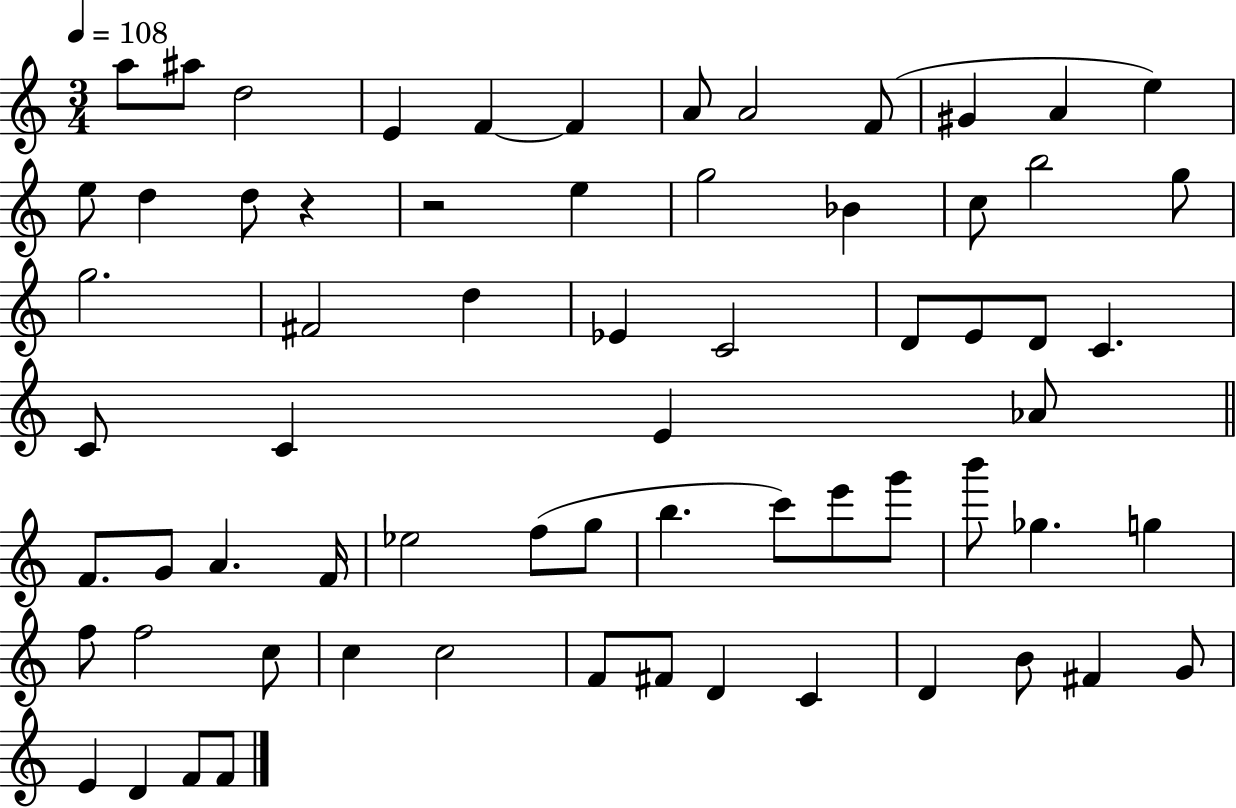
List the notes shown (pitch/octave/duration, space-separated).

A5/e A#5/e D5/h E4/q F4/q F4/q A4/e A4/h F4/e G#4/q A4/q E5/q E5/e D5/q D5/e R/q R/h E5/q G5/h Bb4/q C5/e B5/h G5/e G5/h. F#4/h D5/q Eb4/q C4/h D4/e E4/e D4/e C4/q. C4/e C4/q E4/q Ab4/e F4/e. G4/e A4/q. F4/s Eb5/h F5/e G5/e B5/q. C6/e E6/e G6/e B6/e Gb5/q. G5/q F5/e F5/h C5/e C5/q C5/h F4/e F#4/e D4/q C4/q D4/q B4/e F#4/q G4/e E4/q D4/q F4/e F4/e